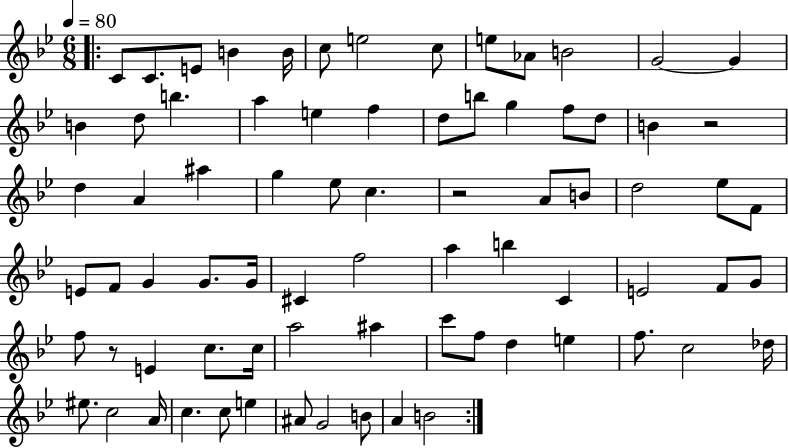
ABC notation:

X:1
T:
M:6/8
L:1/8
Q:1/4=80
K:Bb
|: C C3/2 =E =B2 =B/2 | c =e4 c | =e _A =B4 | G4- G2 |
=B2 d =b3 | a2 =e2 f2 | d =b g2 f d | =B2 z4 |
d2 A2 ^a2 | g2 e c3 | z4 A =B | d4 e F |
=E F G2 G3/2 G/2 | ^C2 f4 | a2 =b2 C2 | =E4 F G |
f z =E2 c3/2 c/2 | a4 ^a2 | c' f d2 =e2 | f3/2 c4 _d/2 |
^e3/2 c4 A/2 | c3 c =e2 | ^A G4 =B | A2 =B4 :|